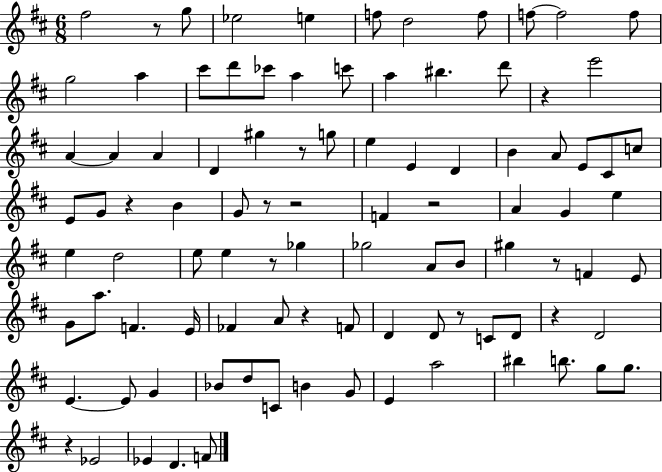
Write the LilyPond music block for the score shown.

{
  \clef treble
  \numericTimeSignature
  \time 6/8
  \key d \major
  fis''2 r8 g''8 | ees''2 e''4 | f''8 d''2 f''8 | f''8~ f''2 f''8 | \break g''2 a''4 | cis'''8 d'''8 ces'''8 a''4 c'''8 | a''4 bis''4. d'''8 | r4 e'''2 | \break a'4~ a'4 a'4 | d'4 gis''4 r8 g''8 | e''4 e'4 d'4 | b'4 a'8 e'8 cis'8 c''8 | \break e'8 g'8 r4 b'4 | g'8 r8 r2 | f'4 r2 | a'4 g'4 e''4 | \break e''4 d''2 | e''8 e''4 r8 ges''4 | ges''2 a'8 b'8 | gis''4 r8 f'4 e'8 | \break g'8 a''8. f'4. e'16 | fes'4 a'8 r4 f'8 | d'4 d'8 r8 c'8 d'8 | r4 d'2 | \break e'4.~ e'8 g'4 | bes'8 d''8 c'8 b'4 g'8 | e'4 a''2 | bis''4 b''8. g''8 g''8. | \break r4 ees'2 | ees'4 d'4. f'8 | \bar "|."
}